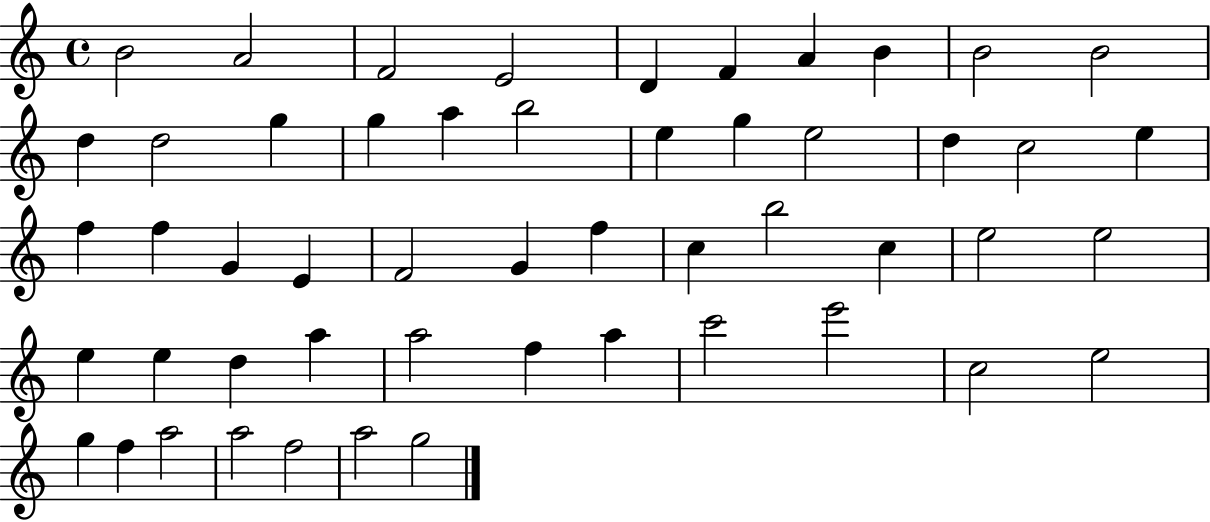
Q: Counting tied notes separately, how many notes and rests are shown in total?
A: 52